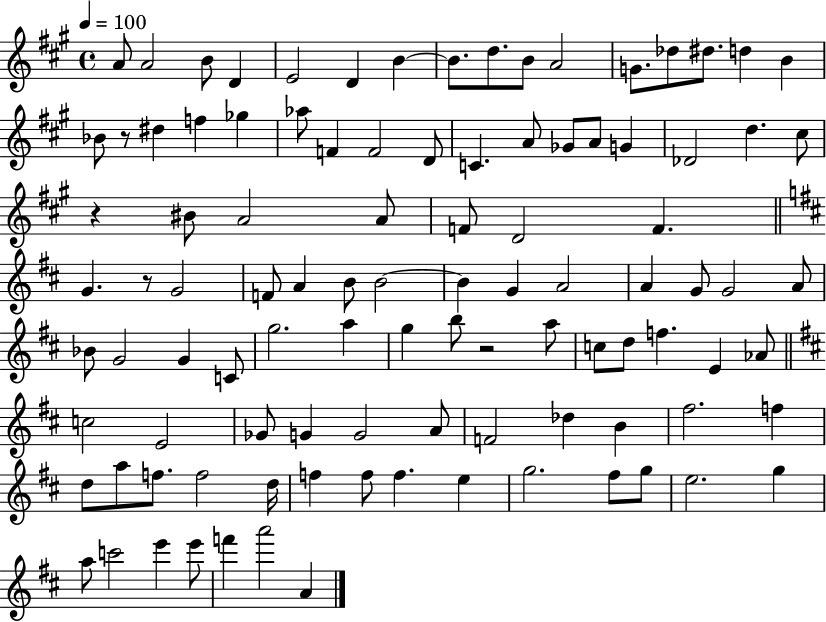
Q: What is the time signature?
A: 4/4